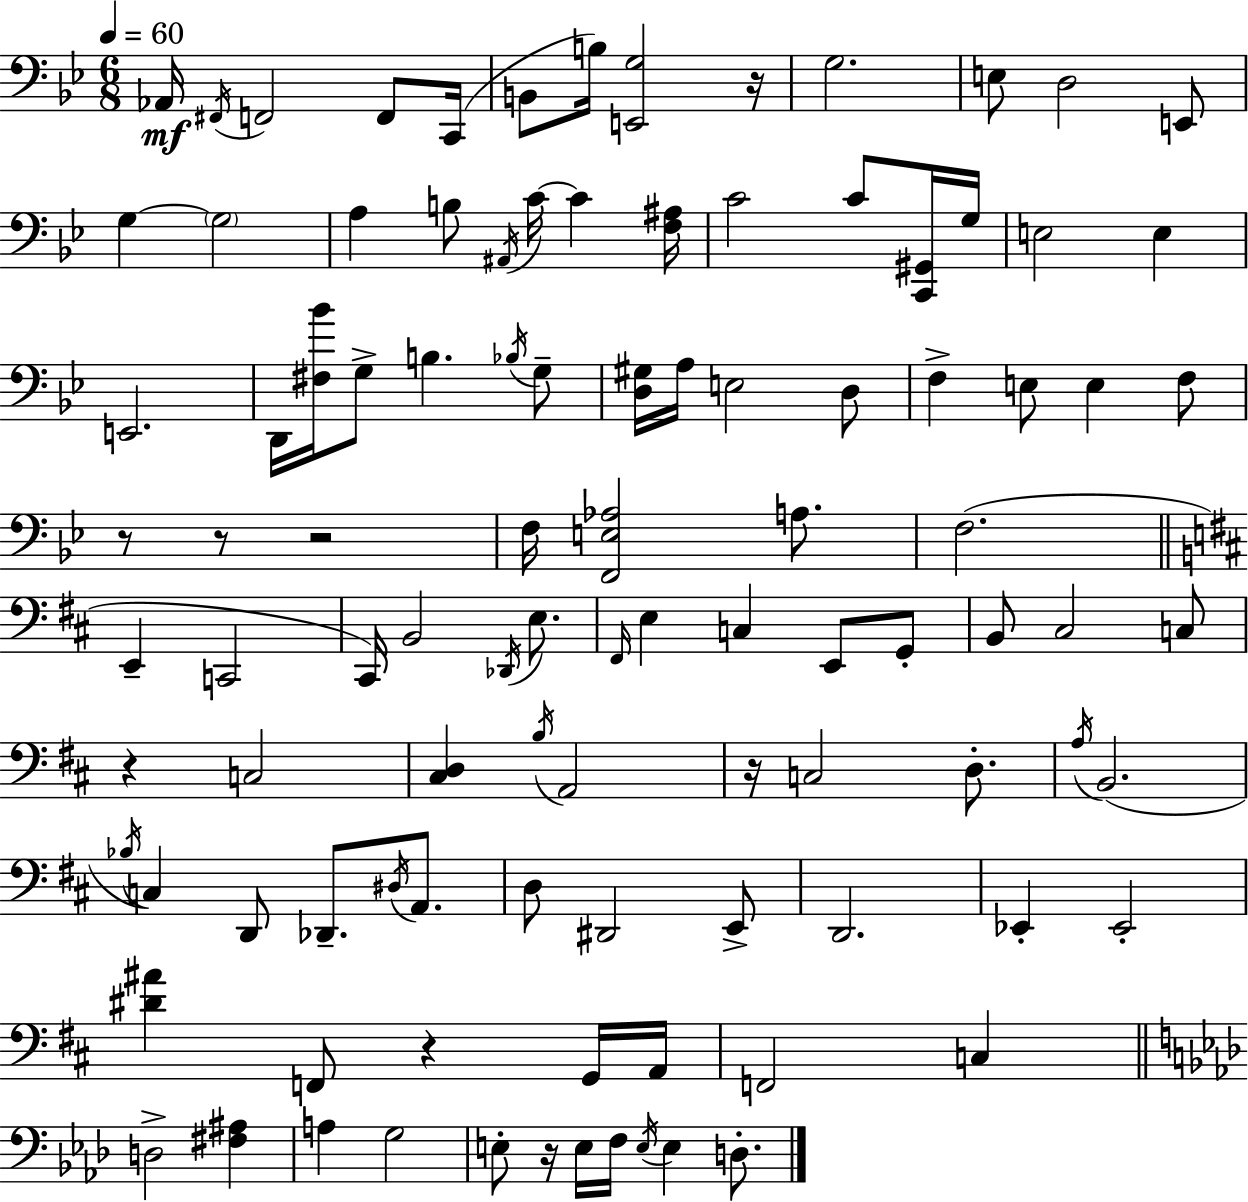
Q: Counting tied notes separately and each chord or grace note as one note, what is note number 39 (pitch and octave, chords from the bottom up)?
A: E3